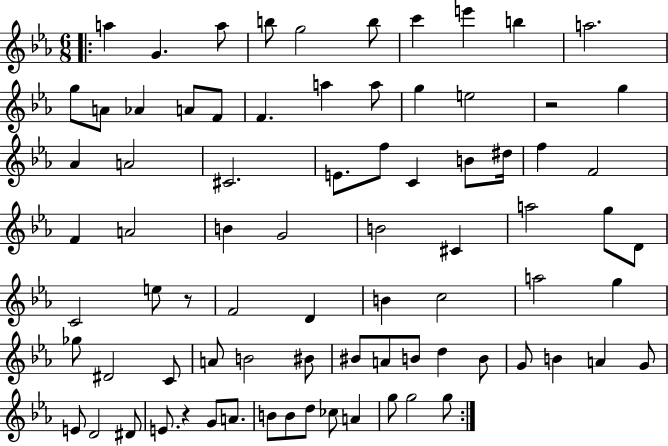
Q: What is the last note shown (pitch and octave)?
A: G5